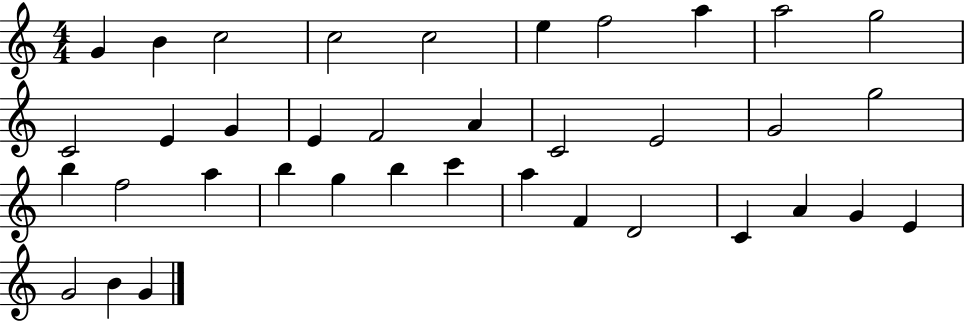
G4/q B4/q C5/h C5/h C5/h E5/q F5/h A5/q A5/h G5/h C4/h E4/q G4/q E4/q F4/h A4/q C4/h E4/h G4/h G5/h B5/q F5/h A5/q B5/q G5/q B5/q C6/q A5/q F4/q D4/h C4/q A4/q G4/q E4/q G4/h B4/q G4/q